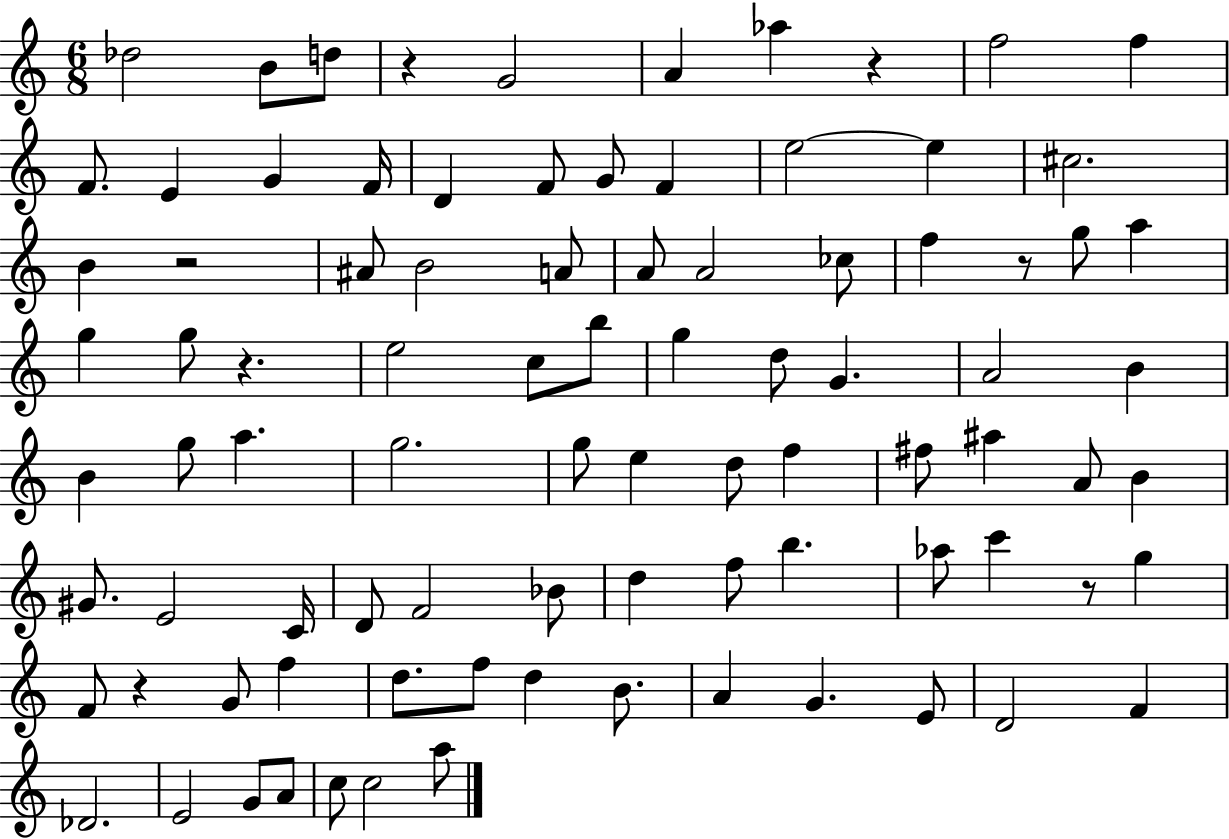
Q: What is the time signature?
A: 6/8